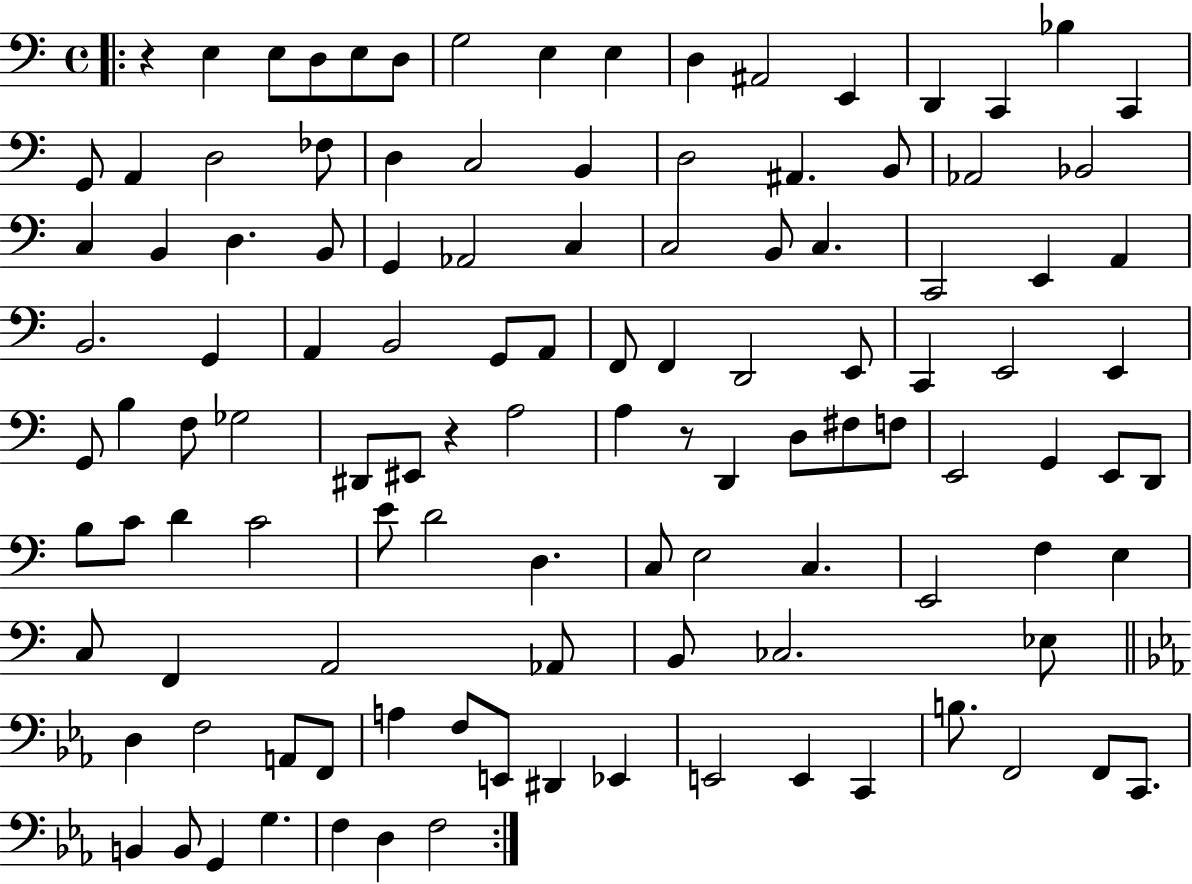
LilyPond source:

{
  \clef bass
  \time 4/4
  \defaultTimeSignature
  \key c \major
  \repeat volta 2 { \bar ".|:" r4 e4 e8 d8 e8 d8 | g2 e4 e4 | d4 ais,2 e,4 | d,4 c,4 bes4 c,4 | \break g,8 a,4 d2 fes8 | d4 c2 b,4 | d2 ais,4. b,8 | aes,2 bes,2 | \break c4 b,4 d4. b,8 | g,4 aes,2 c4 | c2 b,8 c4. | c,2 e,4 a,4 | \break b,2. g,4 | a,4 b,2 g,8 a,8 | f,8 f,4 d,2 e,8 | c,4 e,2 e,4 | \break g,8 b4 f8 ges2 | dis,8 eis,8 r4 a2 | a4 r8 d,4 d8 fis8 f8 | e,2 g,4 e,8 d,8 | \break b8 c'8 d'4 c'2 | e'8 d'2 d4. | c8 e2 c4. | e,2 f4 e4 | \break c8 f,4 a,2 aes,8 | b,8 ces2. ees8 | \bar "||" \break \key ees \major d4 f2 a,8 f,8 | a4 f8 e,8 dis,4 ees,4 | e,2 e,4 c,4 | b8. f,2 f,8 c,8. | \break b,4 b,8 g,4 g4. | f4 d4 f2 | }
}